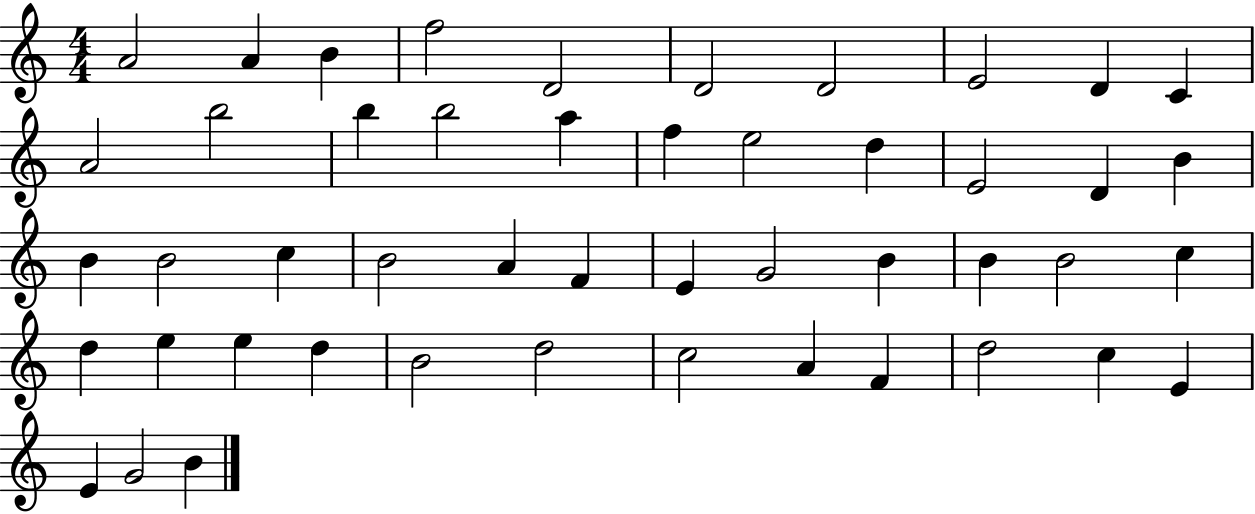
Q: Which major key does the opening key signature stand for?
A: C major